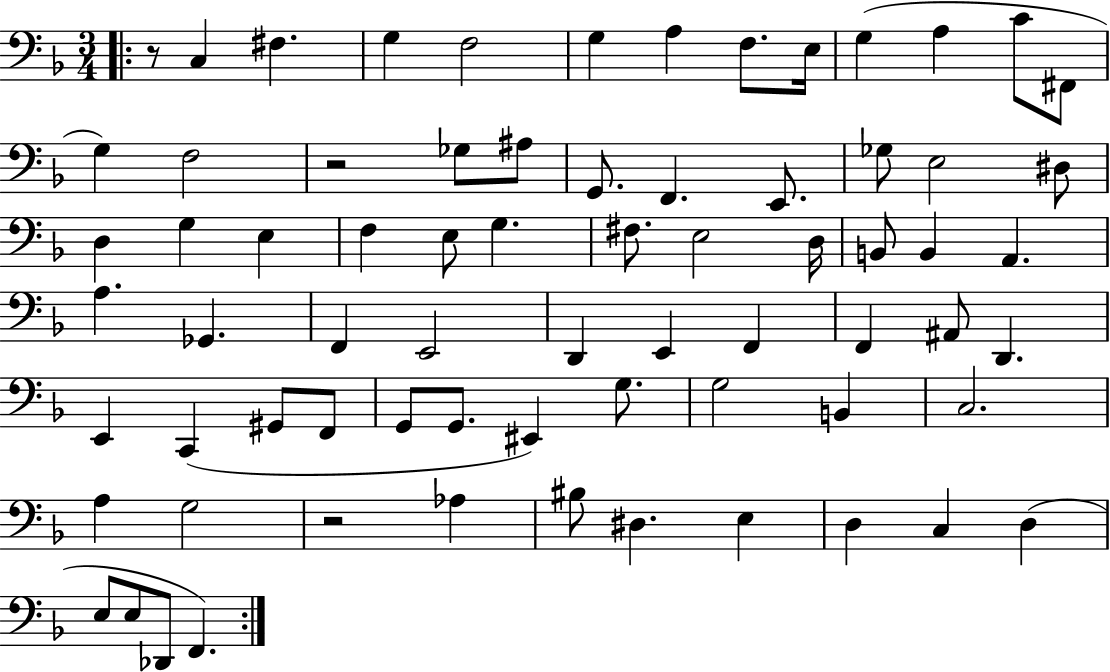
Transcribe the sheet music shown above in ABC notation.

X:1
T:
M:3/4
L:1/8
K:F clef=bass
|: z C,2 ^F,3 | G,2 F,4 | G,2 A,2 F,3/2 E,/2 | (G,2 A,2 C ^F,, |
G,2) F,4 | z4 _G, ^A, | G,,3/2 F,,3 E,,3/2 | _G, E,4 ^D, |
D,2 G,2 E,2 | F,2 E, G,3 | ^F,3/2 E,4 D,/2 | =B,, =B,,2 A,,3 |
A,3 _G,,3 | F,,2 E,,4 | D,,2 E,,2 F,,2 | F,,2 ^A,, D,,3 |
E,,2 (C,,2 ^G,, F,, | G,, G,,3/2 ^E,,2) G,3/2 | G,4 =B,,2 | C,6 |
A,2 G,4 | z4 _A,2 | ^B, ^D,3 E,2 | D,2 C,2 (D,2 |
E, E, _D,, F,,3) :|